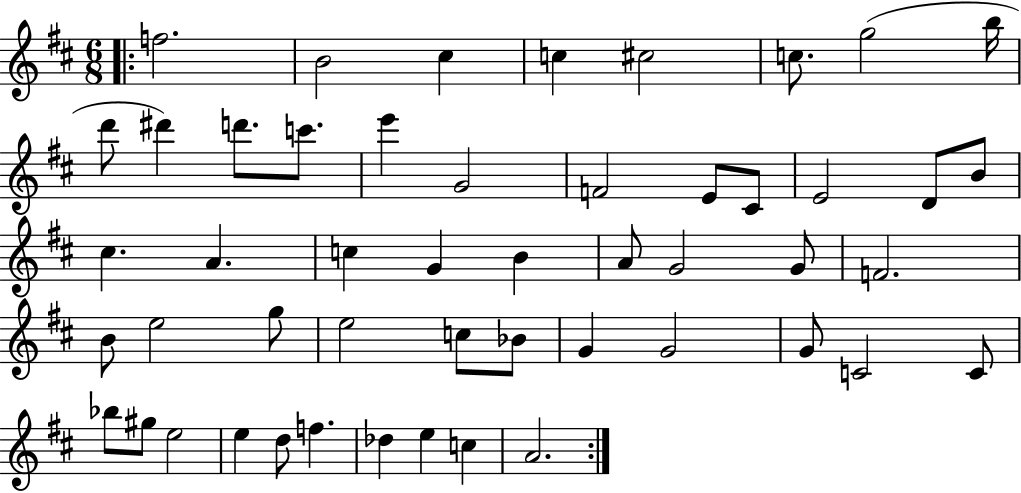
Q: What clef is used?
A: treble